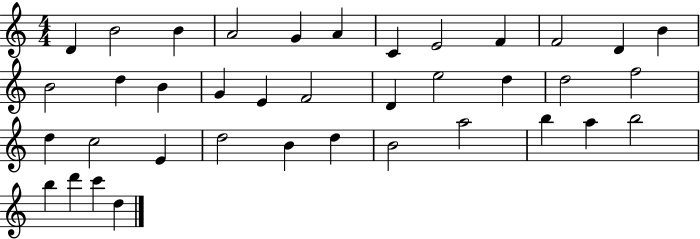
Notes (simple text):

D4/q B4/h B4/q A4/h G4/q A4/q C4/q E4/h F4/q F4/h D4/q B4/q B4/h D5/q B4/q G4/q E4/q F4/h D4/q E5/h D5/q D5/h F5/h D5/q C5/h E4/q D5/h B4/q D5/q B4/h A5/h B5/q A5/q B5/h B5/q D6/q C6/q D5/q